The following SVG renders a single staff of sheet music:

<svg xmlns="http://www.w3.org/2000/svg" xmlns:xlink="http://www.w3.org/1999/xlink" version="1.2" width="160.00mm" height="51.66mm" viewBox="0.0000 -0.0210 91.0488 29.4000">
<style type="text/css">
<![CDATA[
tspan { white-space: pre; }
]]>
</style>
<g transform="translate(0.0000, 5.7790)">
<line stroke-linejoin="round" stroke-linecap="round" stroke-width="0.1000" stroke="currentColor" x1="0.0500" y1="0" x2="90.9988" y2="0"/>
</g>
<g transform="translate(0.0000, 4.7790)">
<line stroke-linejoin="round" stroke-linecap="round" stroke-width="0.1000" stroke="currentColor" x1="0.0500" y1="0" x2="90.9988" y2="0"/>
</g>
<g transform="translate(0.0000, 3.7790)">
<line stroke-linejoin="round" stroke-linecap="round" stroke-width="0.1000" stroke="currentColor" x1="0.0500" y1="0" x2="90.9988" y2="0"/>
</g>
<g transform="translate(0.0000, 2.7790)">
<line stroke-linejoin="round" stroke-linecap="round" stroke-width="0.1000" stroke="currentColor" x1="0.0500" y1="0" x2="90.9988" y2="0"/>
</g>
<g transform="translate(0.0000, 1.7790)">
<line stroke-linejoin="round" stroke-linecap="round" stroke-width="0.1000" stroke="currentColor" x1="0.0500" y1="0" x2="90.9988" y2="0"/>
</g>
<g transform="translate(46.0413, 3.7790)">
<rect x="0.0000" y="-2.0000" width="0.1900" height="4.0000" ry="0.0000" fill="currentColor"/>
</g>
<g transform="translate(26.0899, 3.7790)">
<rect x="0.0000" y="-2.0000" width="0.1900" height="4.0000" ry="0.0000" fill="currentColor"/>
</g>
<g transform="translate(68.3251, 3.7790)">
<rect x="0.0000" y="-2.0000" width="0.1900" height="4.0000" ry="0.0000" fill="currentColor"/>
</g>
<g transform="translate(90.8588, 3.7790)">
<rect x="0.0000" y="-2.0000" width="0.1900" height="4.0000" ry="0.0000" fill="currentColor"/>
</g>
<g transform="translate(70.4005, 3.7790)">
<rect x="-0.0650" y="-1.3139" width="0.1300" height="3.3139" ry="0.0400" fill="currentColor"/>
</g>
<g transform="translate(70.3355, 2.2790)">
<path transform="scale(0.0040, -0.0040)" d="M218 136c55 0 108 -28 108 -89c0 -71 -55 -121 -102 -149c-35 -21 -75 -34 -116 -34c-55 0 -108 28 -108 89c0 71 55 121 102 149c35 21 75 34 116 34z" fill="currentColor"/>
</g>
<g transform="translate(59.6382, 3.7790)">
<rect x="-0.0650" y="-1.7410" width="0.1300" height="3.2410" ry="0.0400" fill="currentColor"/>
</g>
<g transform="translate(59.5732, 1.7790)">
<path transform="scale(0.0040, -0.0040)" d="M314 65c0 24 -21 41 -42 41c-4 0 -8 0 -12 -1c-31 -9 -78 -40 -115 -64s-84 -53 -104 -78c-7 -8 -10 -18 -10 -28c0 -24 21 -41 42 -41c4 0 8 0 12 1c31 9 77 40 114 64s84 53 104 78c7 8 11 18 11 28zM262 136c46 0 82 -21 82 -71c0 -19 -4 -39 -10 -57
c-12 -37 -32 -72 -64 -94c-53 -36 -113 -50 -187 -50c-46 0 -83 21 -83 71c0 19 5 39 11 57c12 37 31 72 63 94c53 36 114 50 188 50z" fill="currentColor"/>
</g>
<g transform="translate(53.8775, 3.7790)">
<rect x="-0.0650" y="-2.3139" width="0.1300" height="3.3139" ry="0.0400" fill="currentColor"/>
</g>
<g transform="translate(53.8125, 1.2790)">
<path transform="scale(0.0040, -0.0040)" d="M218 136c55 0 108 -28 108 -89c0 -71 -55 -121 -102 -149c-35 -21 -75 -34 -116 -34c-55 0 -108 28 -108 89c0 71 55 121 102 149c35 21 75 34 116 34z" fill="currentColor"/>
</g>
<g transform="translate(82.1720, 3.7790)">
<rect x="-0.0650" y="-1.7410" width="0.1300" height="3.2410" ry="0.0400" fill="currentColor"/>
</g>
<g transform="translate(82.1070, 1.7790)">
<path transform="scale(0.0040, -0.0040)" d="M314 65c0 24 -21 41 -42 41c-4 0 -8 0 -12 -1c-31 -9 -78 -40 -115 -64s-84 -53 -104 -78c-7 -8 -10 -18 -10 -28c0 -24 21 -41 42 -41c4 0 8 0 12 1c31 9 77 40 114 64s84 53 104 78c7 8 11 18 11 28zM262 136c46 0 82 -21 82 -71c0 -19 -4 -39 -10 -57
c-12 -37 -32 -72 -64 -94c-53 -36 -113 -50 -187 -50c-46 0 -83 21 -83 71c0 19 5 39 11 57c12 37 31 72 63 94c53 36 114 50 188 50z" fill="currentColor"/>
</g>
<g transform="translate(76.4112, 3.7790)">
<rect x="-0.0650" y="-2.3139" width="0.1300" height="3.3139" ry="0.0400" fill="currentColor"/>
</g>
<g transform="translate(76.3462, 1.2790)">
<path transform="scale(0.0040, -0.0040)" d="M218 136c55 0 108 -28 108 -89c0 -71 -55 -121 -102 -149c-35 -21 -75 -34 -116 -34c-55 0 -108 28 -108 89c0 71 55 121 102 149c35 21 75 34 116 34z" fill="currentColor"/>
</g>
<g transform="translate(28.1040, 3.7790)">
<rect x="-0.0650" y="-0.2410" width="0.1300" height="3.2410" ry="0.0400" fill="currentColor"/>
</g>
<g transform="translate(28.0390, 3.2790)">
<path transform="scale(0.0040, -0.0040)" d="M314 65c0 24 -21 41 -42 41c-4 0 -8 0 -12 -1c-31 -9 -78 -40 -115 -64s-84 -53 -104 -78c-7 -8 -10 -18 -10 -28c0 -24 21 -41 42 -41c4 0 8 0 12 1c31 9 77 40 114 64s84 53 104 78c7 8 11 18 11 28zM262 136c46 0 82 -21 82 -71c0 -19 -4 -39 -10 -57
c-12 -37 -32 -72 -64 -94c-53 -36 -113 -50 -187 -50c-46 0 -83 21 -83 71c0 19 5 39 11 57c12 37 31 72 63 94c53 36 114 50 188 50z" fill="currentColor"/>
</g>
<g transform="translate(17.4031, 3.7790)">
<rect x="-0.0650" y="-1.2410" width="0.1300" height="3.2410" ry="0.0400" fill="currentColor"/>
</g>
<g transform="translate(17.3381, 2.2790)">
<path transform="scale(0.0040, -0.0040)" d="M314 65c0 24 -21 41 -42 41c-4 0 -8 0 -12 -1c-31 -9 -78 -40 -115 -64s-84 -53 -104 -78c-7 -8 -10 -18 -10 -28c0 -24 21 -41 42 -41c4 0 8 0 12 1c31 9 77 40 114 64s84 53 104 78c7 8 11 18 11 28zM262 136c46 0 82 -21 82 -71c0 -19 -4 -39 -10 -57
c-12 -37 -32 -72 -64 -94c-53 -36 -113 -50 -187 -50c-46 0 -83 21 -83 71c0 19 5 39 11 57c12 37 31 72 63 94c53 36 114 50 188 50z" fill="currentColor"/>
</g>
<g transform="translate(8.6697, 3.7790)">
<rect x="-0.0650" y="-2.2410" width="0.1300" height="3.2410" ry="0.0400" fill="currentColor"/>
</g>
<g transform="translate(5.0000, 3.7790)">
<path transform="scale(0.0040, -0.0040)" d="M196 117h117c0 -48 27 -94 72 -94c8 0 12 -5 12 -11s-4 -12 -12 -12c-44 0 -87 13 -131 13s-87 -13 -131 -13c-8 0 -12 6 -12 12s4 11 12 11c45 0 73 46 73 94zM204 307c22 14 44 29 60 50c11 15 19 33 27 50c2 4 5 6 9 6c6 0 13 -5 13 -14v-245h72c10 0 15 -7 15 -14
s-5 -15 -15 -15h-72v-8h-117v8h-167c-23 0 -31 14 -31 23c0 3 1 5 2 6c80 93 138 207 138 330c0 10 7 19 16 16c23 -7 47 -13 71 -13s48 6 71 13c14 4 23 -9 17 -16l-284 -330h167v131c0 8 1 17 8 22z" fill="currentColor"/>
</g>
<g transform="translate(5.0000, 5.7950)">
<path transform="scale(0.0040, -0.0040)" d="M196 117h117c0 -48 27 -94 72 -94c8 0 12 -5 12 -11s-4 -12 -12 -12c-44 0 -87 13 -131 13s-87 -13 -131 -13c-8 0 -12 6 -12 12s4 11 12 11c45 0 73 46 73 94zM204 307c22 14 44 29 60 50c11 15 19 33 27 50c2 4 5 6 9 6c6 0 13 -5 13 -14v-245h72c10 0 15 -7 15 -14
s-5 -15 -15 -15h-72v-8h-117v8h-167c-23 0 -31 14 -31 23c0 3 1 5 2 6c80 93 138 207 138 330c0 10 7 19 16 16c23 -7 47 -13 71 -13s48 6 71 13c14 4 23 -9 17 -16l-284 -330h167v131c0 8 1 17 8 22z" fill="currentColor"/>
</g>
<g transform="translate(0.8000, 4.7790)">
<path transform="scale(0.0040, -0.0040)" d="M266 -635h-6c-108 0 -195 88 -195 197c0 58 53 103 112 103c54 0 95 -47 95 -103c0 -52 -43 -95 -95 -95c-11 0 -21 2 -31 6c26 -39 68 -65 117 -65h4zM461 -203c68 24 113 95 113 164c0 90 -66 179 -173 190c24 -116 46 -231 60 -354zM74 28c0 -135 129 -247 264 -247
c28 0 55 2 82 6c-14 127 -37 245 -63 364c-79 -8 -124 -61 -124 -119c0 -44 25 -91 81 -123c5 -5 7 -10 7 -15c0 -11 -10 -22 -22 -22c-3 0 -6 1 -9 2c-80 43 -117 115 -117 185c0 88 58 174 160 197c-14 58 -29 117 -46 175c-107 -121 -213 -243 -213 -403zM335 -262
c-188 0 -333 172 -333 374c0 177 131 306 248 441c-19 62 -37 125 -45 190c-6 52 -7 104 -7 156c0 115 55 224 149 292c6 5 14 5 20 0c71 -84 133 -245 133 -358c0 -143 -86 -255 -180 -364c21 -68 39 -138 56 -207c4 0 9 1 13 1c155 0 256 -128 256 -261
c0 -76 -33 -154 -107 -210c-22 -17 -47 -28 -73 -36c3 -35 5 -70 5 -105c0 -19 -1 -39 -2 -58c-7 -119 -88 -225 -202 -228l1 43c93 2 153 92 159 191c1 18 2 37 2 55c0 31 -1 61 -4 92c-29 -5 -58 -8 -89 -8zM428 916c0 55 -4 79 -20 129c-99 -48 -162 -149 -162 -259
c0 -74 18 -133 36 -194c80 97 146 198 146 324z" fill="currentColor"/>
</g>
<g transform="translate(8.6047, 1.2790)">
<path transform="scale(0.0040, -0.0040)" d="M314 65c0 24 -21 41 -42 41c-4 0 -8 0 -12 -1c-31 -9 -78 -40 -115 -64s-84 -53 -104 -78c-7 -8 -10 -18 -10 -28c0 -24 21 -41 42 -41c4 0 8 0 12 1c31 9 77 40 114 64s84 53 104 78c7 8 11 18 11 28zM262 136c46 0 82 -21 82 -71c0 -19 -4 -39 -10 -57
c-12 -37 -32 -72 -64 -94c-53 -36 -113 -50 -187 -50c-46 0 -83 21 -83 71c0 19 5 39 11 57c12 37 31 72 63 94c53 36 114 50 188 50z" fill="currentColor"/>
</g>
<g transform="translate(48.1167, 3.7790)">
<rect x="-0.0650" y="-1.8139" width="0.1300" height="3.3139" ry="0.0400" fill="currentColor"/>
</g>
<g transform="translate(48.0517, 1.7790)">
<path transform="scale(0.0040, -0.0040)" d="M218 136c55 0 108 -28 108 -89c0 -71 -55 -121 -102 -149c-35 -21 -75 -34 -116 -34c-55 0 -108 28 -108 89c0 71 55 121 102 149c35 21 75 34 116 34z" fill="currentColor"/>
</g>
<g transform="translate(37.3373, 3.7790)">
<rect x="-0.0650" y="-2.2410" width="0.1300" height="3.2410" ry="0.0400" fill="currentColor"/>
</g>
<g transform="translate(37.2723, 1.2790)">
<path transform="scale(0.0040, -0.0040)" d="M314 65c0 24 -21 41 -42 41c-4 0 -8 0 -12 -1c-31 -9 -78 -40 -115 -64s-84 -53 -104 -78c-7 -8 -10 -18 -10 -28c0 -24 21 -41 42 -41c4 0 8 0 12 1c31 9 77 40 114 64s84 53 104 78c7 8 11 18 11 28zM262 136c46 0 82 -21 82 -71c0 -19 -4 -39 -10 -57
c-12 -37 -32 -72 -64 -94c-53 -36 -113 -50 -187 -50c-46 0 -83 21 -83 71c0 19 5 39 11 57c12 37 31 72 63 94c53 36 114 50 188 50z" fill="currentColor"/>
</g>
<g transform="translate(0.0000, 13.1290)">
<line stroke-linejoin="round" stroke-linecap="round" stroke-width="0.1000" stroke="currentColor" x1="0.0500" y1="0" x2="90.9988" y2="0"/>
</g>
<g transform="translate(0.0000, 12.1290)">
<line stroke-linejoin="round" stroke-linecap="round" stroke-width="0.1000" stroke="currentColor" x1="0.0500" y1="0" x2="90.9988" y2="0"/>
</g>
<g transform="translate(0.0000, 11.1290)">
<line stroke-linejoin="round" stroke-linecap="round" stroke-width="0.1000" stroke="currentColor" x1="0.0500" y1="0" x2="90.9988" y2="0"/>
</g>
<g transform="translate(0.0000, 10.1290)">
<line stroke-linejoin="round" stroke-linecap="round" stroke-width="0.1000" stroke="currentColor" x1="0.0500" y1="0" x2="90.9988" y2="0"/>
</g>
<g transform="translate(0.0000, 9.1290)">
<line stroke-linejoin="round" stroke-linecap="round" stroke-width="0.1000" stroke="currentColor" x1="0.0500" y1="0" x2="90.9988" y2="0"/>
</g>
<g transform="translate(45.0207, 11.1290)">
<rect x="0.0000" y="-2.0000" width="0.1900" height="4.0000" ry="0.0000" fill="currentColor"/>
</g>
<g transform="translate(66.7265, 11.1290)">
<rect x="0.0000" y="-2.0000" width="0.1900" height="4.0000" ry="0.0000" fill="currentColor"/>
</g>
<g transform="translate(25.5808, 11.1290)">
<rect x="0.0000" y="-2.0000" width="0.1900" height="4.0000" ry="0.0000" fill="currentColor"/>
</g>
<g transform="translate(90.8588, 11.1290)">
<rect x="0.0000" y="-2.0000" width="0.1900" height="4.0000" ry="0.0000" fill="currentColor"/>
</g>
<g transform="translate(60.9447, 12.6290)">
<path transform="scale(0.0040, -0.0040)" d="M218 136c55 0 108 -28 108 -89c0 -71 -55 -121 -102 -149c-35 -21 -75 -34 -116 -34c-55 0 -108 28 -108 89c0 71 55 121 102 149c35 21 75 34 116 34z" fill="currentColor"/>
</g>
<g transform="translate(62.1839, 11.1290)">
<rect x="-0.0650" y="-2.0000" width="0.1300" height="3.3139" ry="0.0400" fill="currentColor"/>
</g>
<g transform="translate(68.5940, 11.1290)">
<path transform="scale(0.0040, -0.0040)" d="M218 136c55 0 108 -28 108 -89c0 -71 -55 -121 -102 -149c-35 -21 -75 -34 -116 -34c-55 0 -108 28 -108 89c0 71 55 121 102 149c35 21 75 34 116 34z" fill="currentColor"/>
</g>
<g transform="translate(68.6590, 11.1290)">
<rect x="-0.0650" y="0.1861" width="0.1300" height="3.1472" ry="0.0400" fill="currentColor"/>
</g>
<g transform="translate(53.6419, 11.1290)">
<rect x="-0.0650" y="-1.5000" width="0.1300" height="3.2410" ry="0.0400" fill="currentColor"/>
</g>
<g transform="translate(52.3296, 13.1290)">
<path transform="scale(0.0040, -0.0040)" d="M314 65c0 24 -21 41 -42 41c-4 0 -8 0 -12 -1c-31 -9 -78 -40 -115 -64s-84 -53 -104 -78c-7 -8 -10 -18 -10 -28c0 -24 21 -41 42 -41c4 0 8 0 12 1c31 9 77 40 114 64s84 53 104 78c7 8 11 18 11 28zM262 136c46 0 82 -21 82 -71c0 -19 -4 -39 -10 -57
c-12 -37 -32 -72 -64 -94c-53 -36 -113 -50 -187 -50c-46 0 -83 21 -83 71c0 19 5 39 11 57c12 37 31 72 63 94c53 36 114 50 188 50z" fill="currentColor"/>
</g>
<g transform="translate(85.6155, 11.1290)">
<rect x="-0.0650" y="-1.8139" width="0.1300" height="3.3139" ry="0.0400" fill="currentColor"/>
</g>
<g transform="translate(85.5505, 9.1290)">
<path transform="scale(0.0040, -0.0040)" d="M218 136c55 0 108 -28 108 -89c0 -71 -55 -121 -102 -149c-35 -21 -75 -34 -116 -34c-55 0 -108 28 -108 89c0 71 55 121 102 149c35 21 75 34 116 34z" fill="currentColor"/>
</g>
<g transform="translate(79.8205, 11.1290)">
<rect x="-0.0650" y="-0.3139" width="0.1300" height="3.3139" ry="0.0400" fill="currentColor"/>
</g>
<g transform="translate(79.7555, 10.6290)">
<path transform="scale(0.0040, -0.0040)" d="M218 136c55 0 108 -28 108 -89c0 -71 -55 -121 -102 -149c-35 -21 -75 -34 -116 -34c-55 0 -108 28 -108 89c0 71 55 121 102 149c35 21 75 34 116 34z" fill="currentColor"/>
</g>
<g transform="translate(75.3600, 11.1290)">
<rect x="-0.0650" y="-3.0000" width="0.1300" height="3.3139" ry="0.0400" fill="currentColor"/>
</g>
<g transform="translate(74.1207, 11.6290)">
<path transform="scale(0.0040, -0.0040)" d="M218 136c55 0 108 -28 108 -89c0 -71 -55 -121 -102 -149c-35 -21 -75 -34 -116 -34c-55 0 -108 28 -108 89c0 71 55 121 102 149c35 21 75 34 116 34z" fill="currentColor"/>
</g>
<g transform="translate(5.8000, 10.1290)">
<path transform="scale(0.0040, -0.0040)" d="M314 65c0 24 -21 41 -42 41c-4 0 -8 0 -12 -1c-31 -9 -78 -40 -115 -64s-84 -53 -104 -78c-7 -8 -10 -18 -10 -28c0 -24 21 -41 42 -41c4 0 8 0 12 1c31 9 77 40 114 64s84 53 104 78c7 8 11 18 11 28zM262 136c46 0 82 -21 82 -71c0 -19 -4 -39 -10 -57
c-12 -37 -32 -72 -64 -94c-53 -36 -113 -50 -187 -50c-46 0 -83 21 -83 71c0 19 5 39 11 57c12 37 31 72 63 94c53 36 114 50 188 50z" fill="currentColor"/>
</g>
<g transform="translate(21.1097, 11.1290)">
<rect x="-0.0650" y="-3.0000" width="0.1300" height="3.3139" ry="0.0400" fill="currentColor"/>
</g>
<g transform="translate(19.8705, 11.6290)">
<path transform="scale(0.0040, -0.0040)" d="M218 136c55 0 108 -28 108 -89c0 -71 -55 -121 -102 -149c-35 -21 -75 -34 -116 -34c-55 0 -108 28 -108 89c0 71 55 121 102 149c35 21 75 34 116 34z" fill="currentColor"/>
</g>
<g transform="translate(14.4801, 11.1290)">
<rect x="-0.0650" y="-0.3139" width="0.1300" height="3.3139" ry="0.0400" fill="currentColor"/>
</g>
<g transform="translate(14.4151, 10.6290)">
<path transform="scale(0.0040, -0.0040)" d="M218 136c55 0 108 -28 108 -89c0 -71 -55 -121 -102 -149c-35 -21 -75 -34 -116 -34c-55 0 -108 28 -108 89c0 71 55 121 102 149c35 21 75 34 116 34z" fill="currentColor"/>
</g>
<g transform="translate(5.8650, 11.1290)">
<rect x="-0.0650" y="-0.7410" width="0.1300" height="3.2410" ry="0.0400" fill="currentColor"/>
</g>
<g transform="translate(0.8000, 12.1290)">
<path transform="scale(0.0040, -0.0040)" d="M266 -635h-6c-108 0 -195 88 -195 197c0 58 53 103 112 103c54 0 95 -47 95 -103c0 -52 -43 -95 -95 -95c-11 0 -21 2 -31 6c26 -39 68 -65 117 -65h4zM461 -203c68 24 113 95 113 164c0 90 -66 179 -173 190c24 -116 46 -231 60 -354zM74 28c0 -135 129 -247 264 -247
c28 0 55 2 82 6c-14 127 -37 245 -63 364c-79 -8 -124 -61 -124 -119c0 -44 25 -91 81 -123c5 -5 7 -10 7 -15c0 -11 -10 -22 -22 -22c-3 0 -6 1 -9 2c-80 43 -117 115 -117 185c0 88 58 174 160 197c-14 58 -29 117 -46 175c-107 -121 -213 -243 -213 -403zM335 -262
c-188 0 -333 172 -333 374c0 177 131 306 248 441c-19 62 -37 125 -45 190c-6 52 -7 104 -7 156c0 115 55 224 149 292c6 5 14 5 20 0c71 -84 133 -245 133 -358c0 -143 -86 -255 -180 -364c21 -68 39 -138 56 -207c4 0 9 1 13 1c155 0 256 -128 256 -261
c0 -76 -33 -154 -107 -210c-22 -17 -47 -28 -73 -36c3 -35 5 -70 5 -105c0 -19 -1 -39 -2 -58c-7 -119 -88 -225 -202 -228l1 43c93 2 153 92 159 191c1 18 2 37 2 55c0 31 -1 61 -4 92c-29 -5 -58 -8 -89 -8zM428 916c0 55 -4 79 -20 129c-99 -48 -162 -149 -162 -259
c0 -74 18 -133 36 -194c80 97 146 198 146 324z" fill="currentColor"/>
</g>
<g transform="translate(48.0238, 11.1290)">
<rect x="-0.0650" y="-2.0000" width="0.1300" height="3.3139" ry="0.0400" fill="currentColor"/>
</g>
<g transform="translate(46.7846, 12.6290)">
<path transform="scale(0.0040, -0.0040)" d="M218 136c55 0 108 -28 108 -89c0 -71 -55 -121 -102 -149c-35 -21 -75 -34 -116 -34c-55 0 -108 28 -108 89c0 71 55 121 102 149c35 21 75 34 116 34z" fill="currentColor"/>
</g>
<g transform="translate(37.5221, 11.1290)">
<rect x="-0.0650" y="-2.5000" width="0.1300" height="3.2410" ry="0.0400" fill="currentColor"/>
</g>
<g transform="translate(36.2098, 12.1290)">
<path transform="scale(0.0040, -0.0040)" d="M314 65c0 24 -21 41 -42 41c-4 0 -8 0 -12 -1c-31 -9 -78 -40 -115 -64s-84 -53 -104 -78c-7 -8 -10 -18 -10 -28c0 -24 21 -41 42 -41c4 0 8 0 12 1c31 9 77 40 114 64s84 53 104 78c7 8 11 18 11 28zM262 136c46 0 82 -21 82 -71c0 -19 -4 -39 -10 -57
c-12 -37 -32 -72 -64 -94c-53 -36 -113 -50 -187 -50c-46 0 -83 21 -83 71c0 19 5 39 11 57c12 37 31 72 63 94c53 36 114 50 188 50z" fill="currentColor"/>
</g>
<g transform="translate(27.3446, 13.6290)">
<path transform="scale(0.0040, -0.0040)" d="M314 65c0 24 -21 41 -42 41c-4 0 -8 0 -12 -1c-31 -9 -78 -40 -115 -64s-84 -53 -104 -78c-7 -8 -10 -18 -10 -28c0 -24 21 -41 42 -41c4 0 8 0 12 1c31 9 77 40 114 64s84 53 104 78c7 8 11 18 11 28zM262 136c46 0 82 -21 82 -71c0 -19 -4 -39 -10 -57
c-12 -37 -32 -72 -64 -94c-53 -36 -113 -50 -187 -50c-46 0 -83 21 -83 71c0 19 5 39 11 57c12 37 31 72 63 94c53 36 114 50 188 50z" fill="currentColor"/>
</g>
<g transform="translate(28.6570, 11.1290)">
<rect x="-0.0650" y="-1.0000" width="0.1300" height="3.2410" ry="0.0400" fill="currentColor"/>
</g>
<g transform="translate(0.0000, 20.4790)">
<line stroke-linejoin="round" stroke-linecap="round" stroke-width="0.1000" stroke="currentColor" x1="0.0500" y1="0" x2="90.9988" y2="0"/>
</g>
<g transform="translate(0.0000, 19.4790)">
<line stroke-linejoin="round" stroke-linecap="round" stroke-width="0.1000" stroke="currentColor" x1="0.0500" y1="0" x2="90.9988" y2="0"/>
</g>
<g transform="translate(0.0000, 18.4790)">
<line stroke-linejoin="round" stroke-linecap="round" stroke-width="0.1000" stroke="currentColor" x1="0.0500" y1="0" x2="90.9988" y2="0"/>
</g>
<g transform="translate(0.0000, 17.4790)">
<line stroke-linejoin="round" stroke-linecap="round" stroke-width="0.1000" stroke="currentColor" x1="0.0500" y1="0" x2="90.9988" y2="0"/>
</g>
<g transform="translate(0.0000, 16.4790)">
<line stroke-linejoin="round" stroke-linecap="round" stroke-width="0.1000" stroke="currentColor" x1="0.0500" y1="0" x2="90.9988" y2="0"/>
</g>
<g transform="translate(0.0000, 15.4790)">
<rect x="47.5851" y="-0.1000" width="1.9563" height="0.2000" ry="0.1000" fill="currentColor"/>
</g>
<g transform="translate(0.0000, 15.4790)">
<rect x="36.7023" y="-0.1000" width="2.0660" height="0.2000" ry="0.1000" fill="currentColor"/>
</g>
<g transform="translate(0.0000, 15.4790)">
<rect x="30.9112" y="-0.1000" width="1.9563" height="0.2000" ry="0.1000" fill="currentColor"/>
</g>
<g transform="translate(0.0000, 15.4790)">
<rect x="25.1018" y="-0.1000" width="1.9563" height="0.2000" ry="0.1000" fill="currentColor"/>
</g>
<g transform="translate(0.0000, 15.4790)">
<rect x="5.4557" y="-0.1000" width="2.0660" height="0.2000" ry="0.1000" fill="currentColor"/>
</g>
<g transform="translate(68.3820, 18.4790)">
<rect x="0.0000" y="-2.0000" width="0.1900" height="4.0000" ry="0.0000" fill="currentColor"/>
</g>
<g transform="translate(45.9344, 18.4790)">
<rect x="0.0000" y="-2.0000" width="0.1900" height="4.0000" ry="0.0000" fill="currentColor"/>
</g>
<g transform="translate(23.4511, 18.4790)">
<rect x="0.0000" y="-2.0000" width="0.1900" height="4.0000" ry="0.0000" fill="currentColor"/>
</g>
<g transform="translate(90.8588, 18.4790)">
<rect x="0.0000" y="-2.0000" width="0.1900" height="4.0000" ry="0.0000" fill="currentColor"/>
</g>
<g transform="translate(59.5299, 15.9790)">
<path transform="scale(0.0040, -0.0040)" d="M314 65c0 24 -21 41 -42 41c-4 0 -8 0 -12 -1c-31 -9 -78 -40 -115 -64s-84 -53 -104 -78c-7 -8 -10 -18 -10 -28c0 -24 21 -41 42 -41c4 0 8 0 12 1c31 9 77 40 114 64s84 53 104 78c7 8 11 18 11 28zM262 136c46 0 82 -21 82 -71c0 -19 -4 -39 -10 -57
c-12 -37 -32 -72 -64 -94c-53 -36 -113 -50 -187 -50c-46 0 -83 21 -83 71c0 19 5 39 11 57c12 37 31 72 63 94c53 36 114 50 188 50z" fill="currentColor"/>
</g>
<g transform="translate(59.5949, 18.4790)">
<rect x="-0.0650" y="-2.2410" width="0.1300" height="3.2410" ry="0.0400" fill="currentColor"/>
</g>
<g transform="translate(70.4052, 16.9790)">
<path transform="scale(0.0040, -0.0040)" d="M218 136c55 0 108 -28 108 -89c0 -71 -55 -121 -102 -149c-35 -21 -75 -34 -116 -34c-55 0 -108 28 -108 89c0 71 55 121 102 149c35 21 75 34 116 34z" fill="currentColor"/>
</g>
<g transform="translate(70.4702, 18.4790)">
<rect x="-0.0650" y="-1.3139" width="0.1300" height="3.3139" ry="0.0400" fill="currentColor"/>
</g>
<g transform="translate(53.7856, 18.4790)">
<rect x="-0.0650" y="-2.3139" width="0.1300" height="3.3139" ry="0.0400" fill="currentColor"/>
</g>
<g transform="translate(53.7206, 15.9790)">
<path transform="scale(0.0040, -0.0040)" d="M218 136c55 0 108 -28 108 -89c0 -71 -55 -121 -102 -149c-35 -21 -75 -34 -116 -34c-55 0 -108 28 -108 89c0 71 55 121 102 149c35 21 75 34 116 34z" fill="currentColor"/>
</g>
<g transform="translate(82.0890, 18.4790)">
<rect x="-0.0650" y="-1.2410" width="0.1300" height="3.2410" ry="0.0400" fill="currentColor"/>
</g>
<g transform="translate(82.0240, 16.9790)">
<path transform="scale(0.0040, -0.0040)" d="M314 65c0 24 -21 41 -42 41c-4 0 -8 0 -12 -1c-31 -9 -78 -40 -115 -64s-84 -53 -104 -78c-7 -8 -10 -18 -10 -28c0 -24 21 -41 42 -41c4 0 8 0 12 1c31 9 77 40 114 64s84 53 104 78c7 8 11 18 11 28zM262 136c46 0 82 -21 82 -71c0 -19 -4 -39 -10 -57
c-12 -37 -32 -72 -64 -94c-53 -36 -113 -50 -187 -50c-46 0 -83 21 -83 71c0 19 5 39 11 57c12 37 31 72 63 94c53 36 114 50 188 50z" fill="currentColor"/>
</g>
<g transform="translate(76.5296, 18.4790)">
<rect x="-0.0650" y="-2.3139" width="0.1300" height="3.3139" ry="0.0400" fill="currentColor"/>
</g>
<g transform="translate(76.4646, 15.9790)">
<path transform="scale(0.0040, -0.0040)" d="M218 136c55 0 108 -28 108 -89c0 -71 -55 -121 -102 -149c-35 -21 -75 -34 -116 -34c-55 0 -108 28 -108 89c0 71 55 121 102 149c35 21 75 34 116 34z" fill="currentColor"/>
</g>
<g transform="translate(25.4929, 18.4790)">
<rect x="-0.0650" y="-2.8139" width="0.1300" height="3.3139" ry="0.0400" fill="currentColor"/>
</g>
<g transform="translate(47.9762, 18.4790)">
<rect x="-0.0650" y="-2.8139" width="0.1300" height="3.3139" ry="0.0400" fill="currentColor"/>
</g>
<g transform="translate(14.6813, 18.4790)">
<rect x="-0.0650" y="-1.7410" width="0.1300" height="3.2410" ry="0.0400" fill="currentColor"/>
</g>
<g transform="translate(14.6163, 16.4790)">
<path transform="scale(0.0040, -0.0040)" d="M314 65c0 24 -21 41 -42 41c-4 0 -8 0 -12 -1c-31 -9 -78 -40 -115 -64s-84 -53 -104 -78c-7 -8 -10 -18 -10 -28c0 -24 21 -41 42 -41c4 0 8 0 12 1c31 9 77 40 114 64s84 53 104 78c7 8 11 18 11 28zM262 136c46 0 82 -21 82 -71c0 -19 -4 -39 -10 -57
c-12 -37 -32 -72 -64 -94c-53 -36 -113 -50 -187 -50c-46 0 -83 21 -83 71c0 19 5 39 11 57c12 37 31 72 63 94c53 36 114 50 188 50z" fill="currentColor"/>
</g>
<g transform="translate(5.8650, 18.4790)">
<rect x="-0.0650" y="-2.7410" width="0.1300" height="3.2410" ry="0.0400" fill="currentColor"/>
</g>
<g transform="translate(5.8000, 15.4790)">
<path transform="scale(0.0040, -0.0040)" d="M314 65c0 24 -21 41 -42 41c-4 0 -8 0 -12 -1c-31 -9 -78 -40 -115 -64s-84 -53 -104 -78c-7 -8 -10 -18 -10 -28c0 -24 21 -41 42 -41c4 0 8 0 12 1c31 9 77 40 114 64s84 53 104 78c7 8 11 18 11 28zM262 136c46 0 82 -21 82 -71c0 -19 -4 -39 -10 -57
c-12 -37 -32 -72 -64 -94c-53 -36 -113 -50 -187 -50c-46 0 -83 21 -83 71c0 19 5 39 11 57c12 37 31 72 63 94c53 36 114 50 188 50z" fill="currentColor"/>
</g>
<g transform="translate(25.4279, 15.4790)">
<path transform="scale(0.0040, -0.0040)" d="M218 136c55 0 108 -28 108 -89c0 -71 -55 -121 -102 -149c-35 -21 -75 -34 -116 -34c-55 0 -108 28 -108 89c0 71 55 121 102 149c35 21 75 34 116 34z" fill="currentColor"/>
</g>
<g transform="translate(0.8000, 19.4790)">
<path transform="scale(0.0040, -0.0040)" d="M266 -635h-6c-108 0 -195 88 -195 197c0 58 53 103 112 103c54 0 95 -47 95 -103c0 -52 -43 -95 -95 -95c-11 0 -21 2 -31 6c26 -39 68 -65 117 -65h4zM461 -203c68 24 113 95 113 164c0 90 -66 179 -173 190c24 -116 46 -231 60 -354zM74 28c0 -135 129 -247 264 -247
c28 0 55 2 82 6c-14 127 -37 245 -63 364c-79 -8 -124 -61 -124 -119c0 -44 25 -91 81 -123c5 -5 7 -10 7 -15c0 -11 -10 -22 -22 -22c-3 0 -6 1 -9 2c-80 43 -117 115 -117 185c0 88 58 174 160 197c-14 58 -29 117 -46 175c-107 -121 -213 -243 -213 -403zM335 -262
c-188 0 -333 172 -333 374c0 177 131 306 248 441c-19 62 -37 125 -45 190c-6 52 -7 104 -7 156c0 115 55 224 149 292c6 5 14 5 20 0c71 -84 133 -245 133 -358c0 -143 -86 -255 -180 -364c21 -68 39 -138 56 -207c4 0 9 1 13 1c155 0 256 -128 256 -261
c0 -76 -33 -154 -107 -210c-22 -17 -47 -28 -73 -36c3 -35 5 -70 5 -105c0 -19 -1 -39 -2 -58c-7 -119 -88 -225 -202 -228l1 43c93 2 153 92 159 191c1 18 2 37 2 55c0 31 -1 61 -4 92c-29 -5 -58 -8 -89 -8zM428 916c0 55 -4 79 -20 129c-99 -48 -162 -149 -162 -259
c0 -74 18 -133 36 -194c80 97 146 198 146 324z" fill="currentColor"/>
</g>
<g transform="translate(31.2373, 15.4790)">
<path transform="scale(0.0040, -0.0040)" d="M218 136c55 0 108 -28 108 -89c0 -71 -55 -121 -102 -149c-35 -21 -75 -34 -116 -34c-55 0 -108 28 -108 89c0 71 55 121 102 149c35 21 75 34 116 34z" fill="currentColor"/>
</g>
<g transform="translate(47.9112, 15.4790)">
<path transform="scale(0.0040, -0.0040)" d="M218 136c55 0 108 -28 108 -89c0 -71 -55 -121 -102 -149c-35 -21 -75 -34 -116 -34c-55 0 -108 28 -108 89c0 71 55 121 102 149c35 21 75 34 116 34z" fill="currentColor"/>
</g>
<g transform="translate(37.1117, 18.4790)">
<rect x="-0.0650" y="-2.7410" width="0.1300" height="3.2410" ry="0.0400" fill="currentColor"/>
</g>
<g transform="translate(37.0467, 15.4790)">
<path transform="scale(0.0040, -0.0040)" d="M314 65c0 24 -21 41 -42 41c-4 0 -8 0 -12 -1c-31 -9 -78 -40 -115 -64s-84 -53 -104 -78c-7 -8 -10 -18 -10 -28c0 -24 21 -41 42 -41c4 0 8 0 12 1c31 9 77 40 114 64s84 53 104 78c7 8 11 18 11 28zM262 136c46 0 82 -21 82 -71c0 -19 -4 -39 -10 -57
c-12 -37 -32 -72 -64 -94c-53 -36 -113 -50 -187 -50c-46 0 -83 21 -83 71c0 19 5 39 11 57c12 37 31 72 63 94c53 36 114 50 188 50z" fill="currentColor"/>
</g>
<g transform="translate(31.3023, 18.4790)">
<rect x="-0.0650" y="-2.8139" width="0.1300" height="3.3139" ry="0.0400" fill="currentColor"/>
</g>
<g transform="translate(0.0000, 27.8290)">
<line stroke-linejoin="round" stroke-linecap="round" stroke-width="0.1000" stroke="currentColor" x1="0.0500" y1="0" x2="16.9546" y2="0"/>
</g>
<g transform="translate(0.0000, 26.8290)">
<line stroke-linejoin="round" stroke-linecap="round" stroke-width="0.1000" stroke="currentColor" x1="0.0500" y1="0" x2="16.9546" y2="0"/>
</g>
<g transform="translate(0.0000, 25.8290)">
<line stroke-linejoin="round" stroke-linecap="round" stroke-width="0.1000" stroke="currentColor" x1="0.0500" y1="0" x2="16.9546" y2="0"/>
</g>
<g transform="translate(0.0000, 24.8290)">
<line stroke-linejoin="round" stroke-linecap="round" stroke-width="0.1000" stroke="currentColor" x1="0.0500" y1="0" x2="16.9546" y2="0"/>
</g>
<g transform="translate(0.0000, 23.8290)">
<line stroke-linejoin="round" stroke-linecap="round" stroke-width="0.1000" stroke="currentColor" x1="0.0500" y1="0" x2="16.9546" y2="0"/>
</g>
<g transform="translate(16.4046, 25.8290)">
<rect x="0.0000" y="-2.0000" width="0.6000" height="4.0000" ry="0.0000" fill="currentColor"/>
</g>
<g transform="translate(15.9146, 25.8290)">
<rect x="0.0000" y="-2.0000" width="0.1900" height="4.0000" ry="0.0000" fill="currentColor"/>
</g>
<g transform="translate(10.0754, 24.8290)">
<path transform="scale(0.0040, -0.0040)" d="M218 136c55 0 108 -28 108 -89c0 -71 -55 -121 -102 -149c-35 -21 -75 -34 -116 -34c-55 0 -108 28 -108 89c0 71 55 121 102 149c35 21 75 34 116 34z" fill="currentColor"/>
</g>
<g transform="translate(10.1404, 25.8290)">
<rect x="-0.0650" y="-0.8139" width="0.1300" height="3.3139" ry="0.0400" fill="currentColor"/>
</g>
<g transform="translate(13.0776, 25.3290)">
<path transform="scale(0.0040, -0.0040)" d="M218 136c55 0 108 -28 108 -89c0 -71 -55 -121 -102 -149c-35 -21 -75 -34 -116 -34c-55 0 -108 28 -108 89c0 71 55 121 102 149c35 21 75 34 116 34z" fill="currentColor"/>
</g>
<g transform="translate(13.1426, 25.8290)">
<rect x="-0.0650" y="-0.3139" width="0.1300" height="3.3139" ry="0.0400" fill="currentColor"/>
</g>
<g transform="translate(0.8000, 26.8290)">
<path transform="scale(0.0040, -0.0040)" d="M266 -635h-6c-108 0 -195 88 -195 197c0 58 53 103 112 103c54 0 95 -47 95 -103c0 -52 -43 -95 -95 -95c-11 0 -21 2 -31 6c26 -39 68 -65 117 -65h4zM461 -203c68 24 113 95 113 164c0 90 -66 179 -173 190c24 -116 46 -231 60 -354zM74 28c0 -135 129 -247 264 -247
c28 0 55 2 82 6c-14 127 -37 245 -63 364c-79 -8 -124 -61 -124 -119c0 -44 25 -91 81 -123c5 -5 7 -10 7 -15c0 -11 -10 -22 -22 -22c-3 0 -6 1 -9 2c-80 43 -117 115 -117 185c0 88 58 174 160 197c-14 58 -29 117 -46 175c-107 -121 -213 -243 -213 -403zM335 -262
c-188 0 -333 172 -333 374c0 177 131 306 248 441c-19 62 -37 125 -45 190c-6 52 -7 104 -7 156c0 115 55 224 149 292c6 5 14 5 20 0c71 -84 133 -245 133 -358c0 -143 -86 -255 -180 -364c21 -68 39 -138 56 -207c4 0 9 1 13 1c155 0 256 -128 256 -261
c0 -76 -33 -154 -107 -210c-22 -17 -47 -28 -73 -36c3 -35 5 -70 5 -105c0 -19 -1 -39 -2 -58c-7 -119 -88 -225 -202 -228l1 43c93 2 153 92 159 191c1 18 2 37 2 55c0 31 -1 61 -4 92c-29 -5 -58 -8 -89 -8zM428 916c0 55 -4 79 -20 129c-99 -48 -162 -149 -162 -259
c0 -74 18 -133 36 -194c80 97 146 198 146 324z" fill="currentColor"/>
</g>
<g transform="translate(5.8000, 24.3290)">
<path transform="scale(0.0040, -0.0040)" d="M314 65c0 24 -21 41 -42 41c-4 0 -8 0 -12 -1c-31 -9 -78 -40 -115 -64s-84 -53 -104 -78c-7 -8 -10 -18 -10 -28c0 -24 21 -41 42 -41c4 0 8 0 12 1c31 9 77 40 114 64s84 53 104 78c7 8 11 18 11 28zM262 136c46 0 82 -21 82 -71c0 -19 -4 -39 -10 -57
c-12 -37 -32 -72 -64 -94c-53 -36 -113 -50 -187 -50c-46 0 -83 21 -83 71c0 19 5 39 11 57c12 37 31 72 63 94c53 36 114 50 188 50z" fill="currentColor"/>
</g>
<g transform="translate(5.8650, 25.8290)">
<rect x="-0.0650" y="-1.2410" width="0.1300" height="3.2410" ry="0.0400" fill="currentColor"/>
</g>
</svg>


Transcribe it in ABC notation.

X:1
T:
M:4/4
L:1/8
K:C
g4 e4 | c4 g4 | f2 g2 f4 | e2 g2 f4 |
d4 c2 A2 | D4 G4 | F2 E4 F2 | B2 A2 c2 f2 |
a4 f4 | a2 a2 a4 | a2 g2 g4 | e2 g2 e4 |
e4 d2 c2 |]